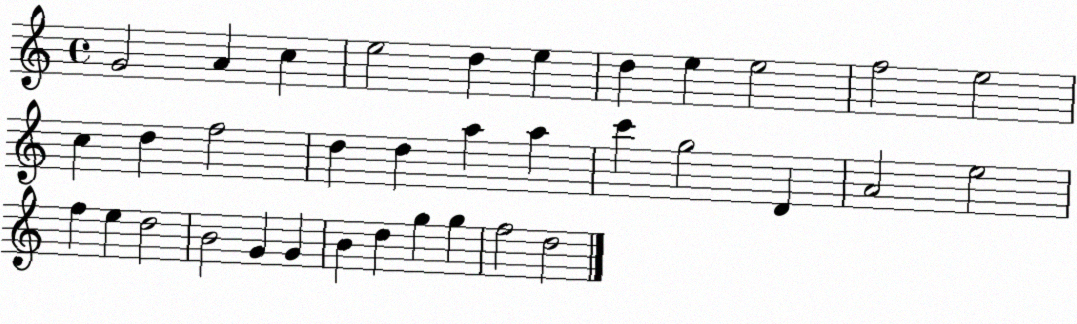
X:1
T:
M:C
L:1/8
K:C
G4 A2 c2 | e4 d2 e2 | d2 e2 e4 | f4 e4 |
c2 d2 f4 | d2 d2 a2 a2 | c'2 g4 D2 | A4 e4 |
f2 e2 d4 | B4 G2 G2 | B2 d2 g2 g2 | f4 d4 |]